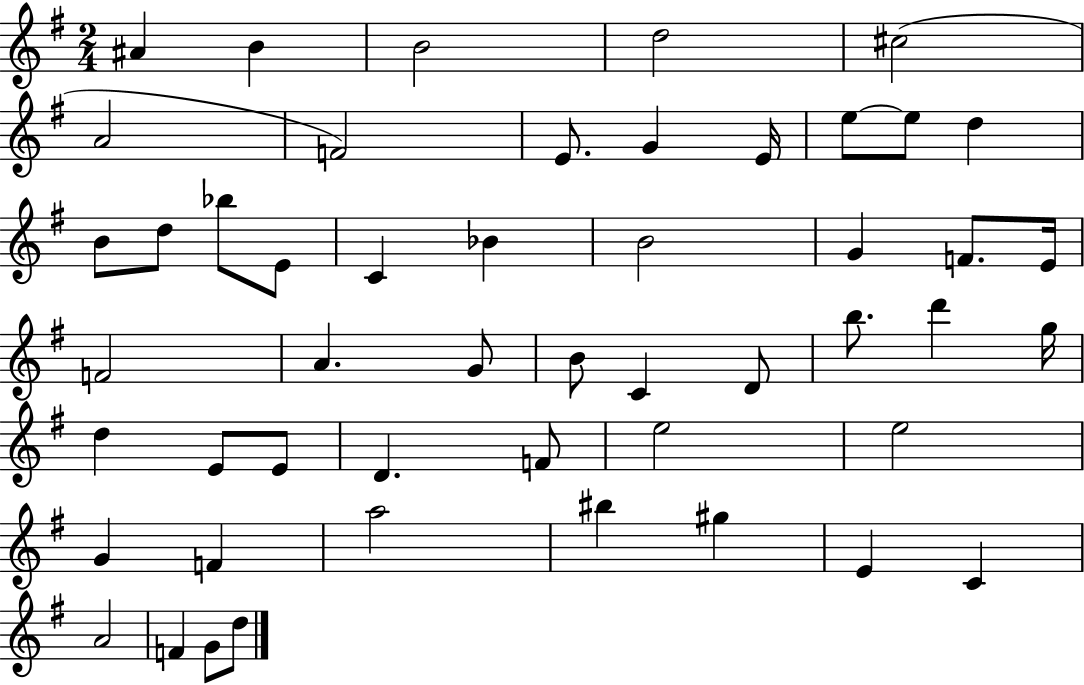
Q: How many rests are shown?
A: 0